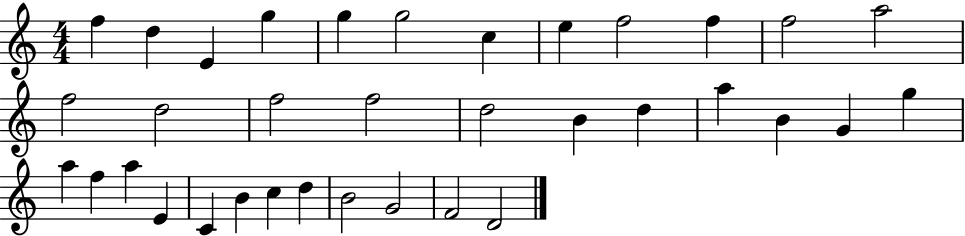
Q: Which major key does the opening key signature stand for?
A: C major